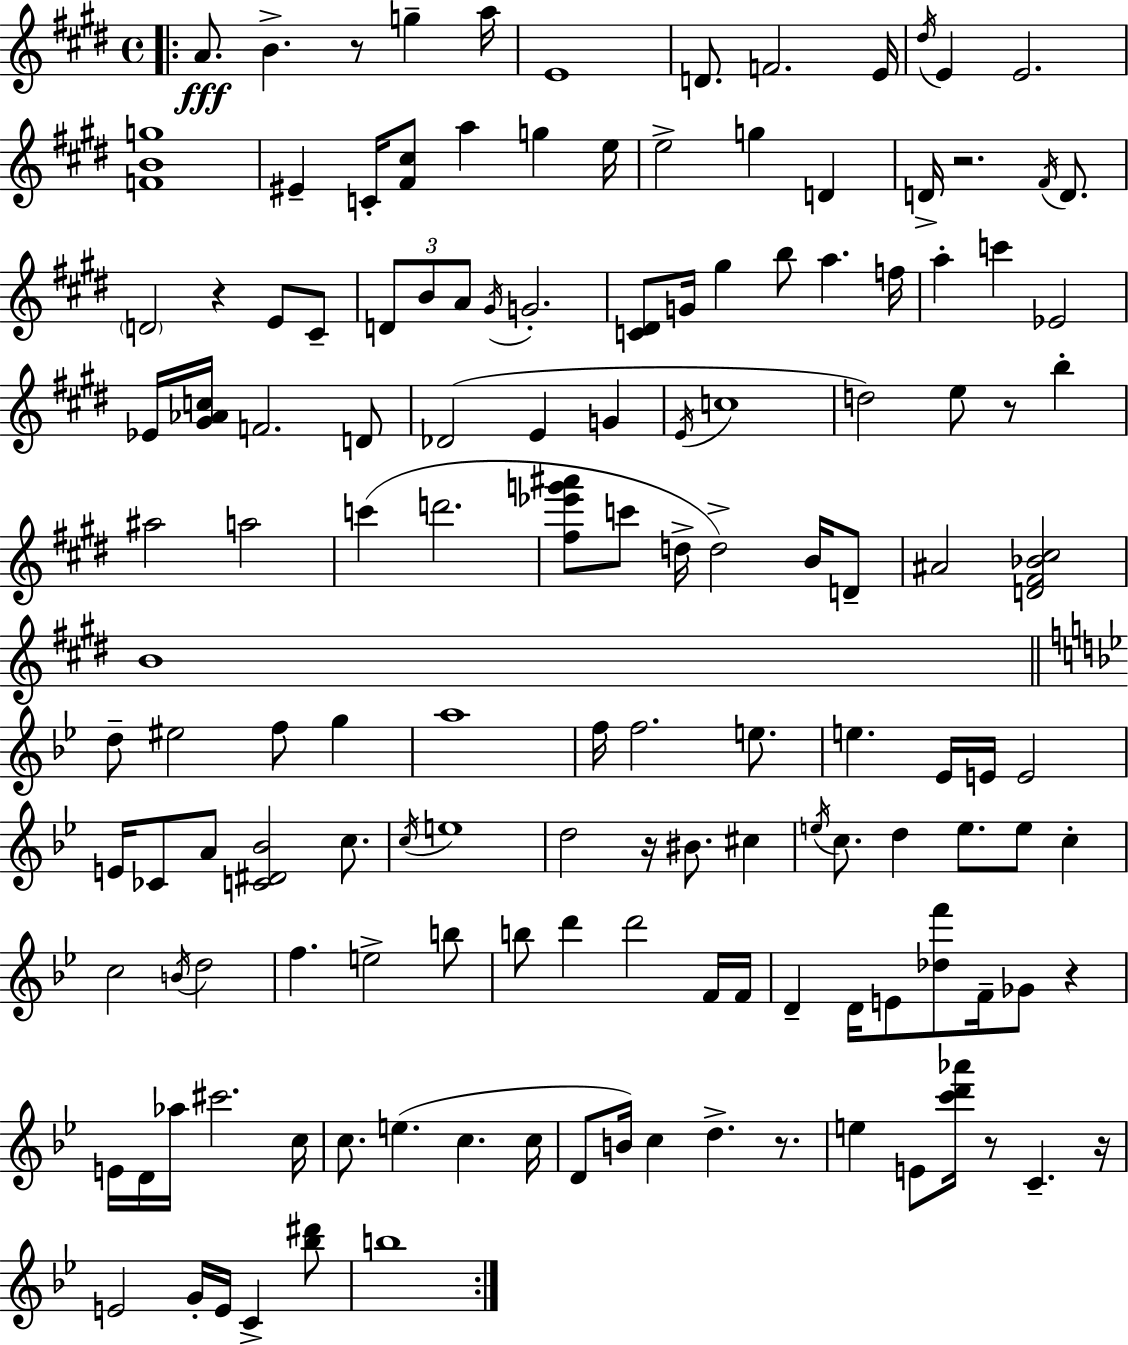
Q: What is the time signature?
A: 4/4